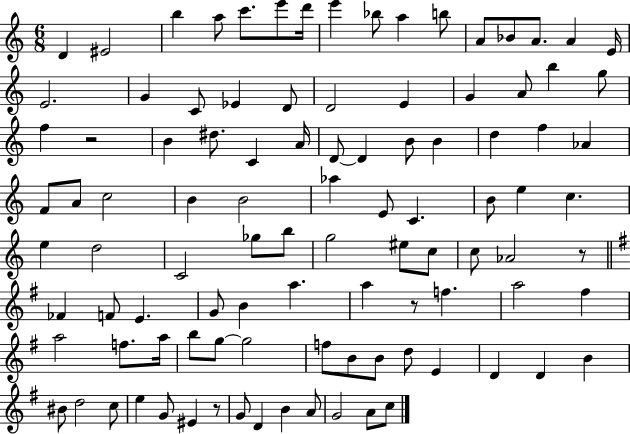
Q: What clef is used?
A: treble